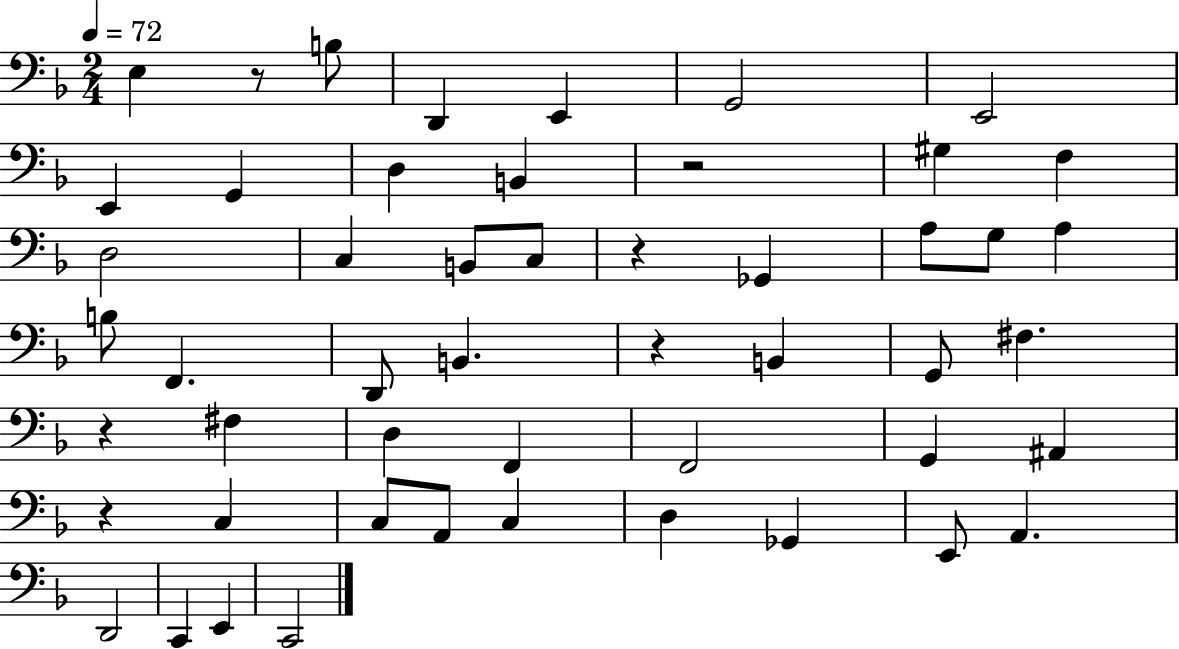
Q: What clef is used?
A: bass